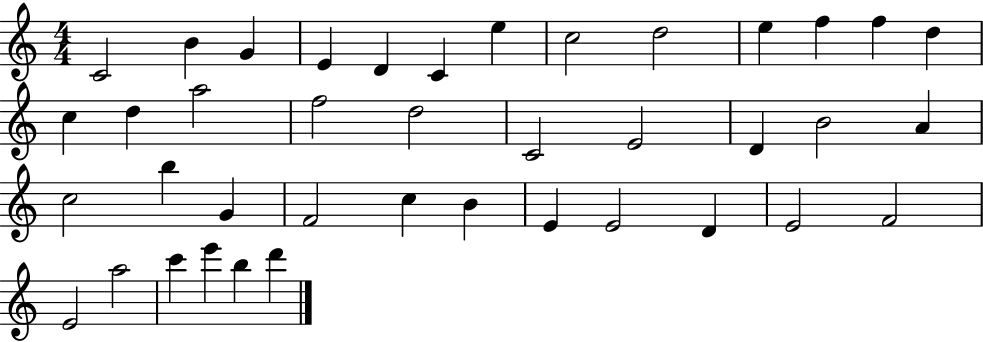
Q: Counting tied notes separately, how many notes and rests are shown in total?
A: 40